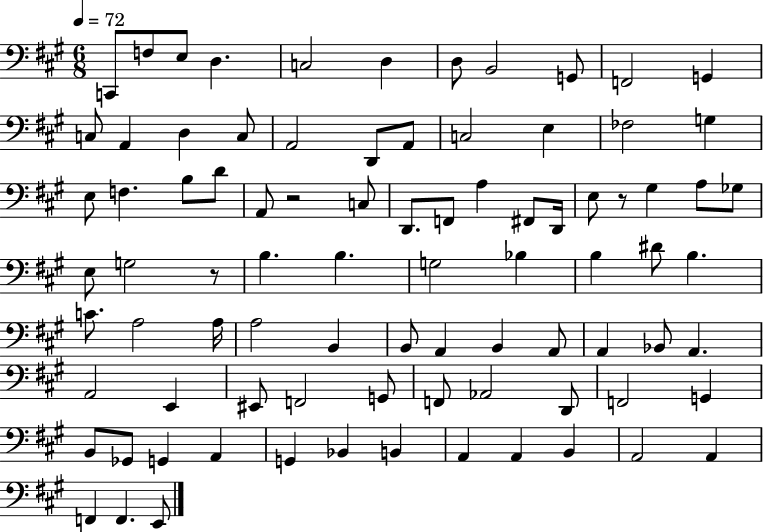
{
  \clef bass
  \numericTimeSignature
  \time 6/8
  \key a \major
  \tempo 4 = 72
  c,8 f8 e8 d4. | c2 d4 | d8 b,2 g,8 | f,2 g,4 | \break c8 a,4 d4 c8 | a,2 d,8 a,8 | c2 e4 | fes2 g4 | \break e8 f4. b8 d'8 | a,8 r2 c8 | d,8. f,8 a4 fis,8 d,16 | e8 r8 gis4 a8 ges8 | \break e8 g2 r8 | b4. b4. | g2 bes4 | b4 dis'8 b4. | \break c'8. a2 a16 | a2 b,4 | b,8 a,4 b,4 a,8 | a,4 bes,8 a,4. | \break a,2 e,4 | eis,8 f,2 g,8 | f,8 aes,2 d,8 | f,2 g,4 | \break b,8 ges,8 g,4 a,4 | g,4 bes,4 b,4 | a,4 a,4 b,4 | a,2 a,4 | \break f,4 f,4. e,8 | \bar "|."
}